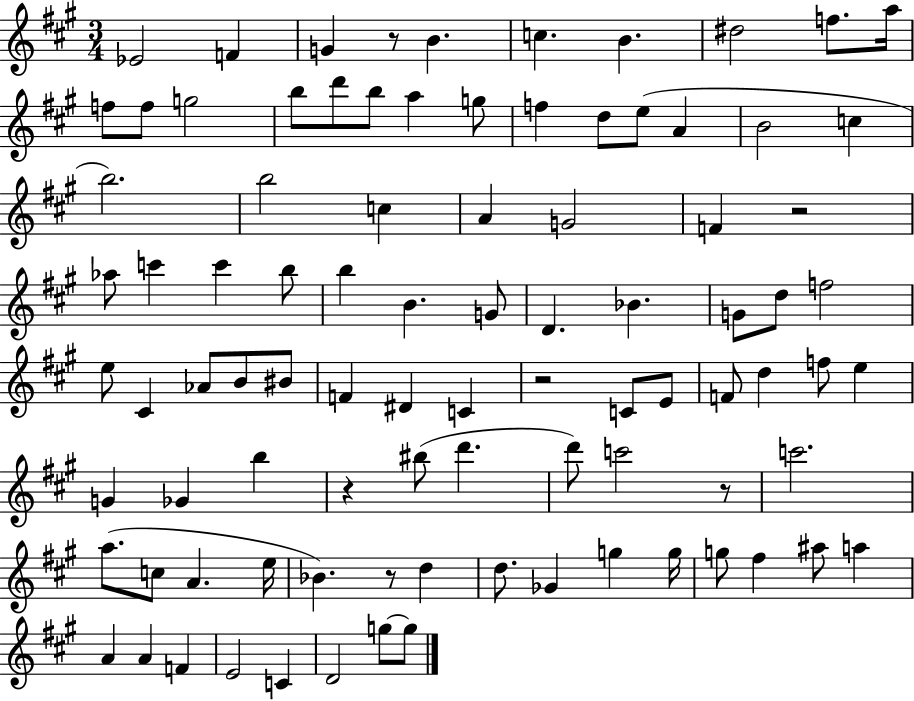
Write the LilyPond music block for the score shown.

{
  \clef treble
  \numericTimeSignature
  \time 3/4
  \key a \major
  ees'2 f'4 | g'4 r8 b'4. | c''4. b'4. | dis''2 f''8. a''16 | \break f''8 f''8 g''2 | b''8 d'''8 b''8 a''4 g''8 | f''4 d''8 e''8( a'4 | b'2 c''4 | \break b''2.) | b''2 c''4 | a'4 g'2 | f'4 r2 | \break aes''8 c'''4 c'''4 b''8 | b''4 b'4. g'8 | d'4. bes'4. | g'8 d''8 f''2 | \break e''8 cis'4 aes'8 b'8 bis'8 | f'4 dis'4 c'4 | r2 c'8 e'8 | f'8 d''4 f''8 e''4 | \break g'4 ges'4 b''4 | r4 bis''8( d'''4. | d'''8) c'''2 r8 | c'''2. | \break a''8.( c''8 a'4. e''16 | bes'4.) r8 d''4 | d''8. ges'4 g''4 g''16 | g''8 fis''4 ais''8 a''4 | \break a'4 a'4 f'4 | e'2 c'4 | d'2 g''8~ g''8 | \bar "|."
}